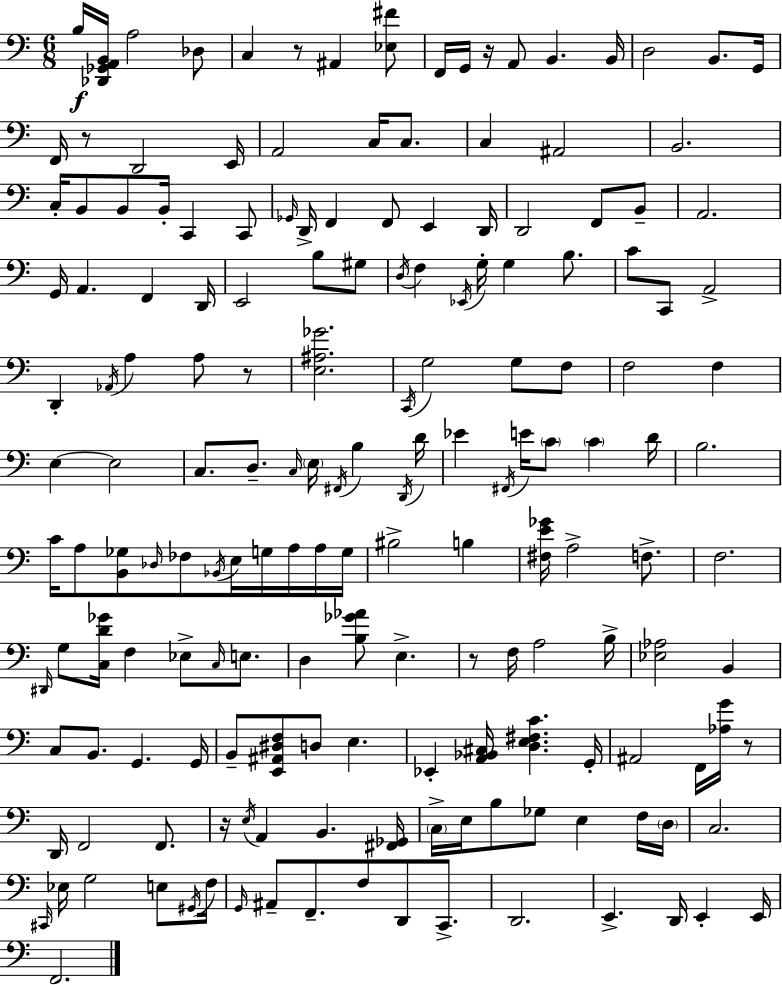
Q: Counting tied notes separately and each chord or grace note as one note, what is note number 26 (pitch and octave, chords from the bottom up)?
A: B2